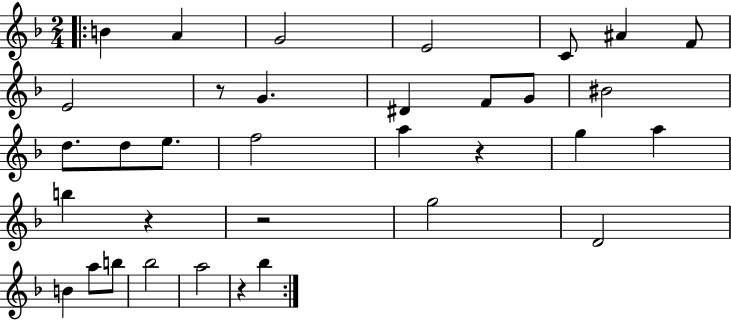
X:1
T:
M:2/4
L:1/8
K:F
|: =B2 A2 | G4 | E4 | C ^A2 F |
E4 | z G3 | ^D2 F G | ^B4 |
d3/2 d e3/2 | f4 | a2 z2 | g2 a2 |
=b2 z2 | z4 | g4 | D4 |
=B2 a =b | b4 | a4 | z2 b2 :|